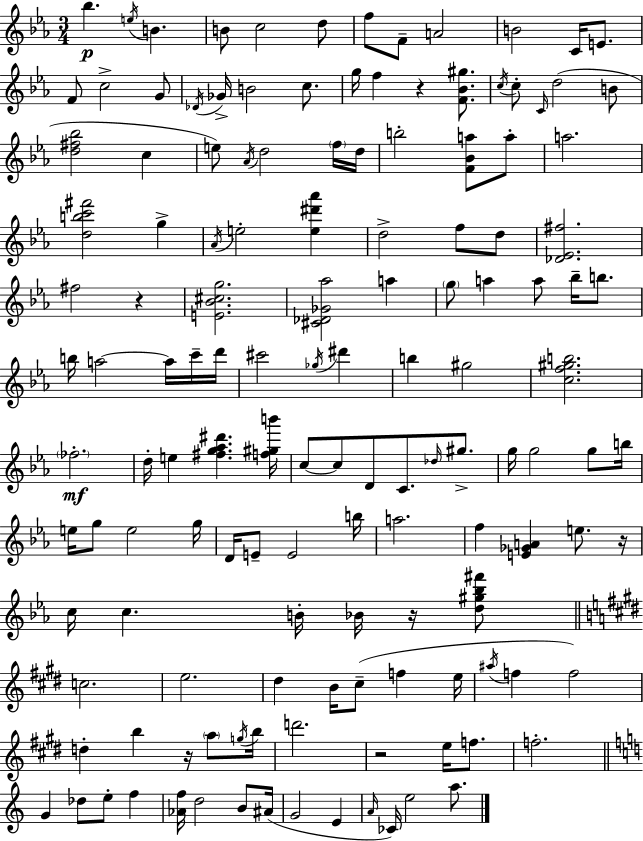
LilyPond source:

{
  \clef treble
  \numericTimeSignature
  \time 3/4
  \key c \minor
  bes''4.\p \acciaccatura { e''16 } b'4. | b'8 c''2 d''8 | f''8 f'8-- a'2 | b'2 c'16 e'8. | \break f'8 c''2-> g'8 | \acciaccatura { des'16 } ges'16-> b'2 c''8. | g''16 f''4 r4 <f' bes' gis''>8. | \acciaccatura { c''16 } c''8-. \grace { c'16 }( d''2 b'8 | \break <d'' fis'' bes''>2 c''4 | e''8) \acciaccatura { aes'16 } d''2 \parenthesize f''16 d''16 | b''2-. <f' bes' a''>8 a''8-. | a''2. | \break <d'' b'' c''' fis'''>2 g''4-> | \acciaccatura { aes'16 } e''2-. <e'' dis''' aes'''>4 | d''2-> f''8 d''8 | <des' ees' fis''>2. | \break fis''2 r4 | <e' bes' cis'' g''>2. | <cis' des' ges' aes''>2 a''4 | \parenthesize g''8 a''4 a''8 bes''16-- b''8. | \break b''16 a''2~ a''16 c'''16-- d'''16 | cis'''2 \acciaccatura { ges''16 } dis'''4 | b''4 gis''2 | <c'' f'' gis'' b''>2. | \break \parenthesize fes''2.-.\mf | d''16-. e''4 <fis'' g'' aes'' dis'''>4. <f'' gis'' b'''>16 | c''8~ c''8 d'8 c'8. \grace { des''16 } gis''8.-> | g''16 g''2 g''8 b''16 | \break e''16 g''8 e''2 g''16 | d'16 e'8-- e'2 b''16 | a''2. | f''4 <e' ges' a'>4 e''8. r16 | \break c''16 c''4. b'16-. bes'16 r16 <d'' gis'' bes'' fis'''>8 | \bar "||" \break \key e \major c''2. | e''2. | dis''4 b'16 cis''8--( f''4 e''16 | \acciaccatura { ais''16 } f''4 f''2) | \break d''4-. b''4 r16 \parenthesize a''8 \acciaccatura { g''16 } b''16 | d'''2. | r2 e''16 f''8. | f''2.-. | \break \bar "||" \break \key a \minor g'4 des''8 e''8-. f''4 | <aes' f''>16 d''2 b'8 ais'16( | g'2 e'4 | \grace { a'16 }) ces'16 e''2 a''8. | \break \bar "|."
}